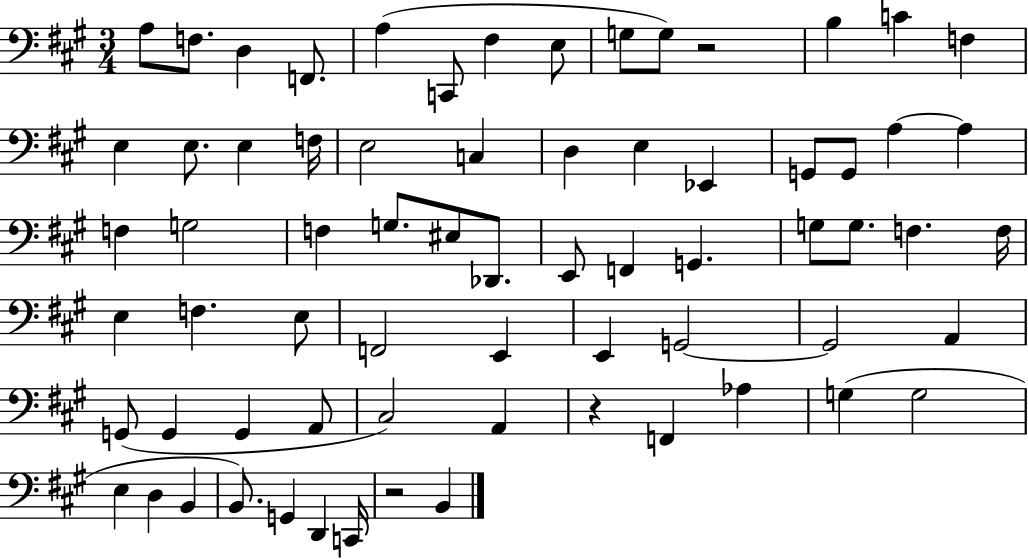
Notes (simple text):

A3/e F3/e. D3/q F2/e. A3/q C2/e F#3/q E3/e G3/e G3/e R/h B3/q C4/q F3/q E3/q E3/e. E3/q F3/s E3/h C3/q D3/q E3/q Eb2/q G2/e G2/e A3/q A3/q F3/q G3/h F3/q G3/e. E#3/e Db2/e. E2/e F2/q G2/q. G3/e G3/e. F3/q. F3/s E3/q F3/q. E3/e F2/h E2/q E2/q G2/h G2/h A2/q G2/e G2/q G2/q A2/e C#3/h A2/q R/q F2/q Ab3/q G3/q G3/h E3/q D3/q B2/q B2/e. G2/q D2/q C2/s R/h B2/q